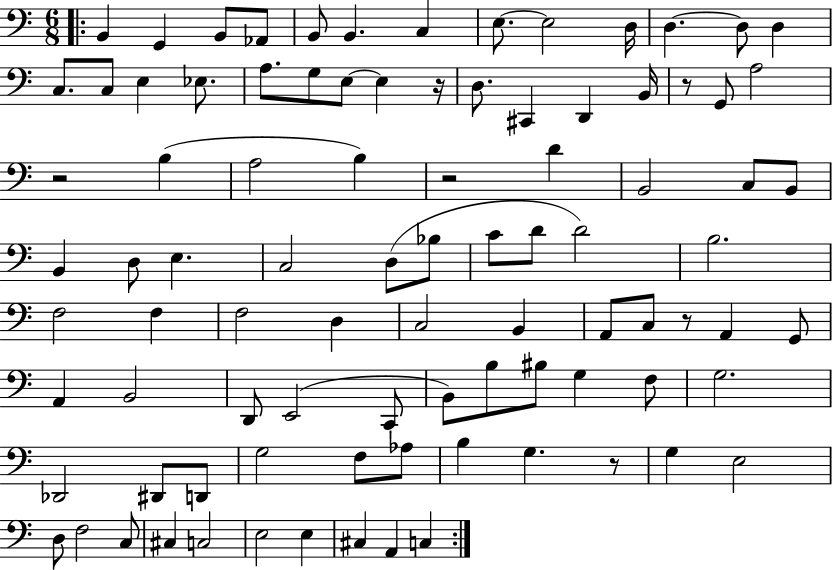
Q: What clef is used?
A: bass